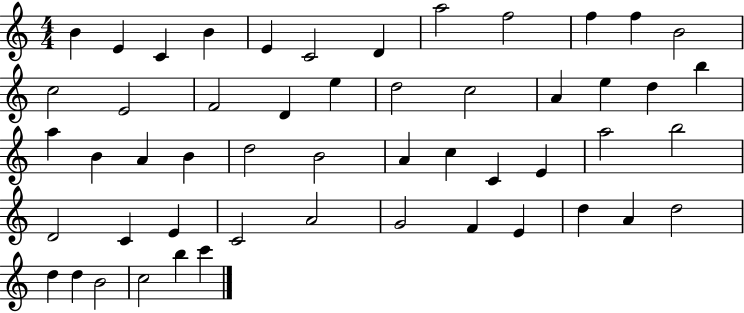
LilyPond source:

{
  \clef treble
  \numericTimeSignature
  \time 4/4
  \key c \major
  b'4 e'4 c'4 b'4 | e'4 c'2 d'4 | a''2 f''2 | f''4 f''4 b'2 | \break c''2 e'2 | f'2 d'4 e''4 | d''2 c''2 | a'4 e''4 d''4 b''4 | \break a''4 b'4 a'4 b'4 | d''2 b'2 | a'4 c''4 c'4 e'4 | a''2 b''2 | \break d'2 c'4 e'4 | c'2 a'2 | g'2 f'4 e'4 | d''4 a'4 d''2 | \break d''4 d''4 b'2 | c''2 b''4 c'''4 | \bar "|."
}